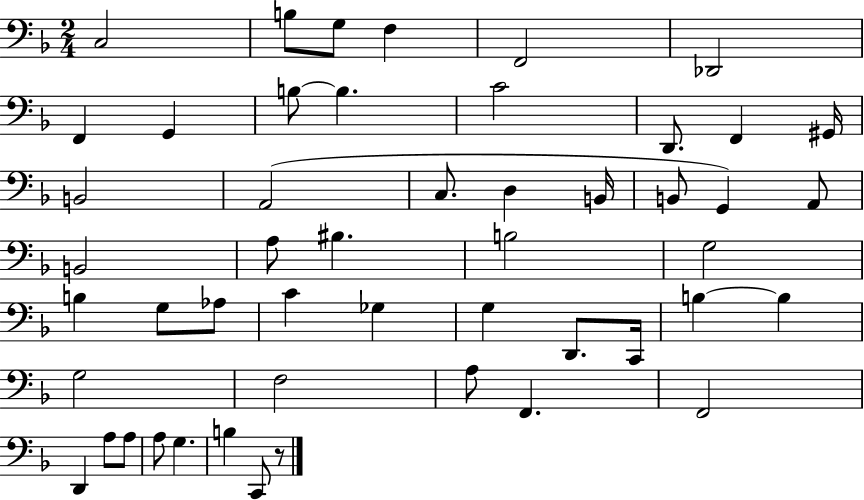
C3/h B3/e G3/e F3/q F2/h Db2/h F2/q G2/q B3/e B3/q. C4/h D2/e. F2/q G#2/s B2/h A2/h C3/e. D3/q B2/s B2/e G2/q A2/e B2/h A3/e B#3/q. B3/h G3/h B3/q G3/e Ab3/e C4/q Gb3/q G3/q D2/e. C2/s B3/q B3/q G3/h F3/h A3/e F2/q. F2/h D2/q A3/e A3/e A3/e G3/q. B3/q C2/e R/e